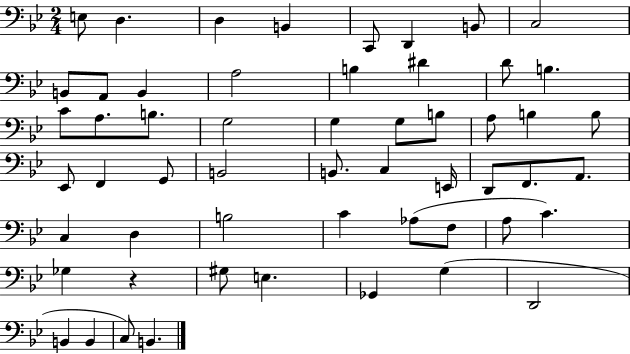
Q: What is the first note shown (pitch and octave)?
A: E3